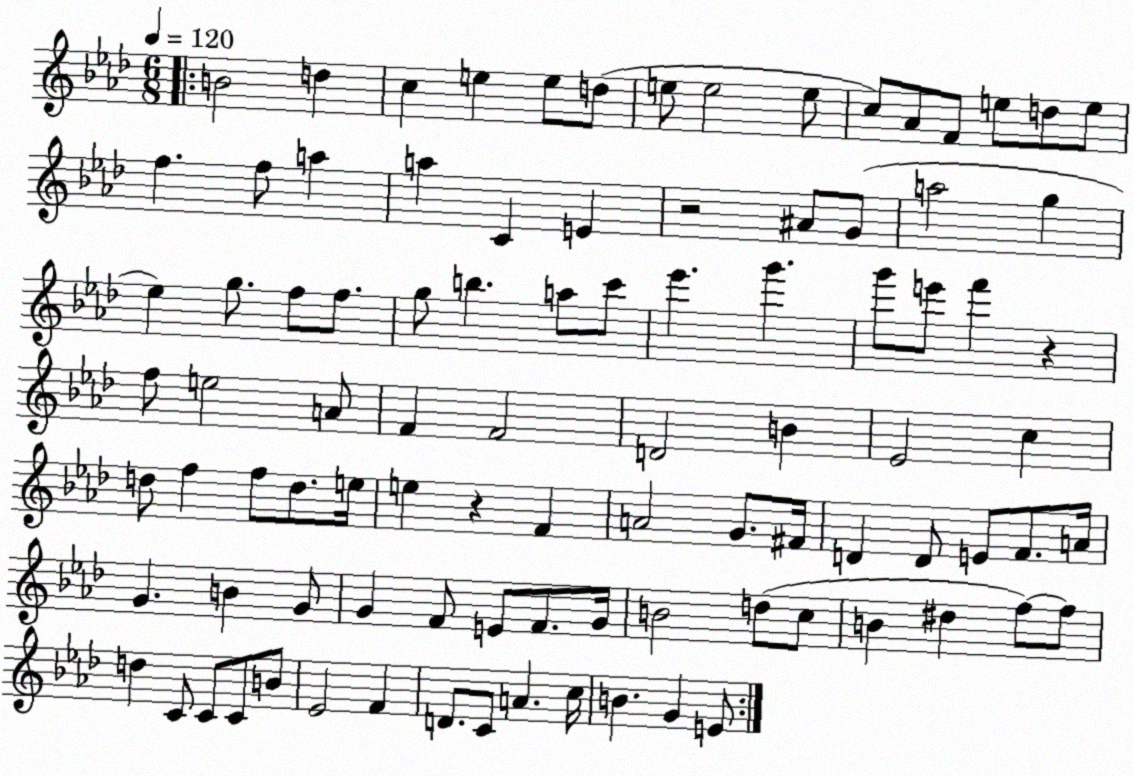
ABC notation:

X:1
T:
M:6/8
L:1/8
Q:1/4=120
K:Ab
|: =B4 =d2 | c2 =e2 =e (=d | =e =e4 =e | c) A F =e =d =e |
f3 f =a2 | =a2 C2 =E2 | z4 ^A (G | =a4 g2 |
e2) g3/2 f f3/2 | g =b3 =a c' | e'3 g'3 | g' =e' f'2 z2 |
f =e4 =A | F2 F4 | =D4 =B2 | E4 c2 |
=d f2 f =d3/2 =e/2 | =e2 z2 F2 | =A4 G3/2 ^F/2 | =D2 =D =E F3/2 =A/2 |
G3 =B2 G | G2 F =E F3/2 G/2 | =B4 (=d c | =B2 ^d2 f-) f |
=d2 C C C =B | E4 F2 | =D3/2 C =A3 c/2 | =B3 G2 =E :|